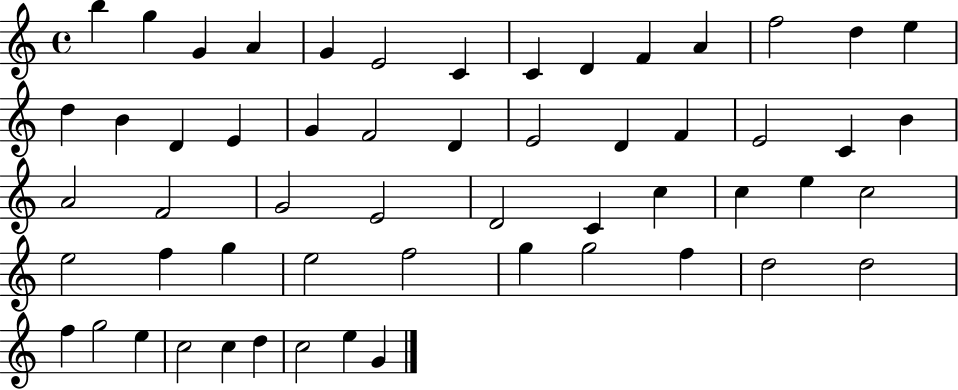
B5/q G5/q G4/q A4/q G4/q E4/h C4/q C4/q D4/q F4/q A4/q F5/h D5/q E5/q D5/q B4/q D4/q E4/q G4/q F4/h D4/q E4/h D4/q F4/q E4/h C4/q B4/q A4/h F4/h G4/h E4/h D4/h C4/q C5/q C5/q E5/q C5/h E5/h F5/q G5/q E5/h F5/h G5/q G5/h F5/q D5/h D5/h F5/q G5/h E5/q C5/h C5/q D5/q C5/h E5/q G4/q